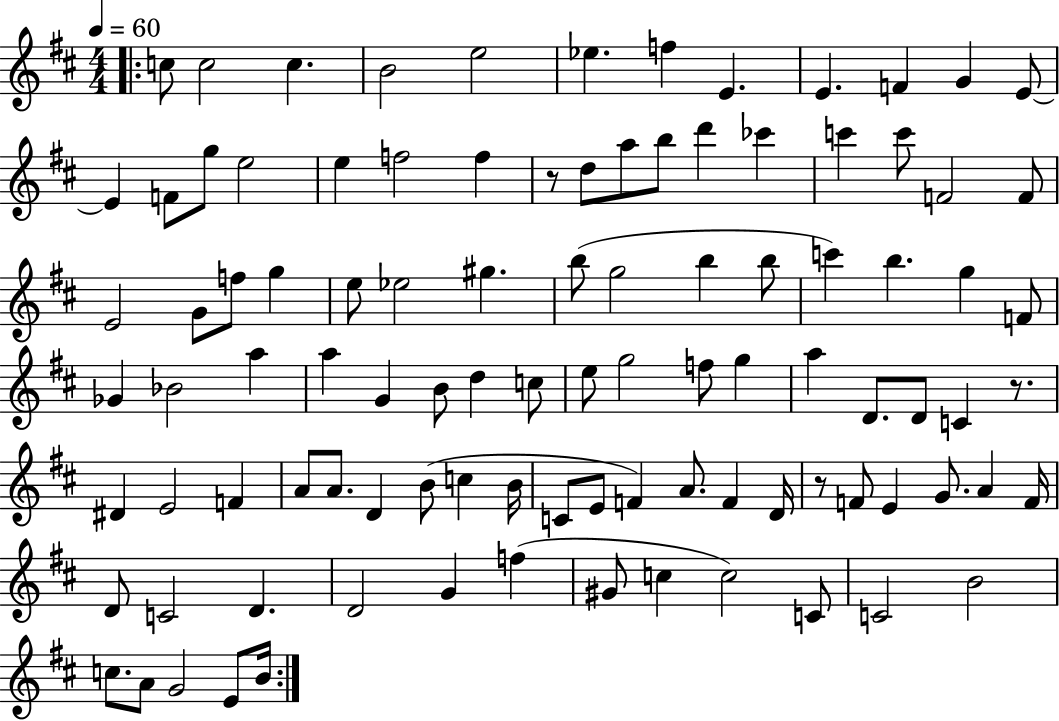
X:1
T:
M:4/4
L:1/8
Q:1/4=60
K:D
|: =c =c4 =c3 | B4 e4 | _e3 =f2 =E3 | E3 =F2 G2 E- |
E2 =F g e4 | e2 =f4 =f2 | z d a b d'2 _c'2 | =c'2 =c' =F4 =F |
E4 G =f g2 | e _e4 ^g3 | (b g4 b2 b | =c'2) b3 g2 =F |
_G2 _B4 a2 | a2 G2 B d2 =c | e g4 =f g2 | a2 D3/2 D =C2 z3/2 |
^D2 E4 =F2 | A A3/2 D2 (B =c2 B/2 | =C E =F2) A3/2 =F2 D/2 | z =F E2 G3/2 A2 =F/2 |
D =C4 D3 | D4 G2 (=f2 | ^G =c2 =c4) =C | =C4 B4 |
=c3/2 A G4 E B/2 :|